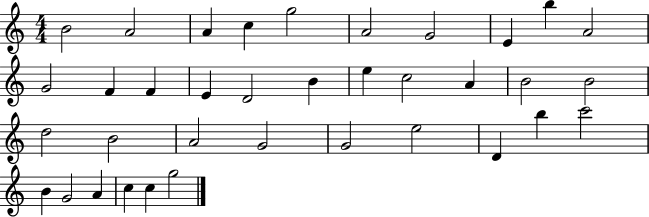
X:1
T:
M:4/4
L:1/8
K:C
B4 A4 | A2 c2 g4 | A4 G4 | E2 b2 A4 |
G4 F2 F2 | E2 D4 B2 | e2 c4 A2 | B4 B4 |
d4 B4 | A4 G4 | G4 e4 | D2 b2 c'4 |
B2 G4 A2 | c2 c2 g4 |]